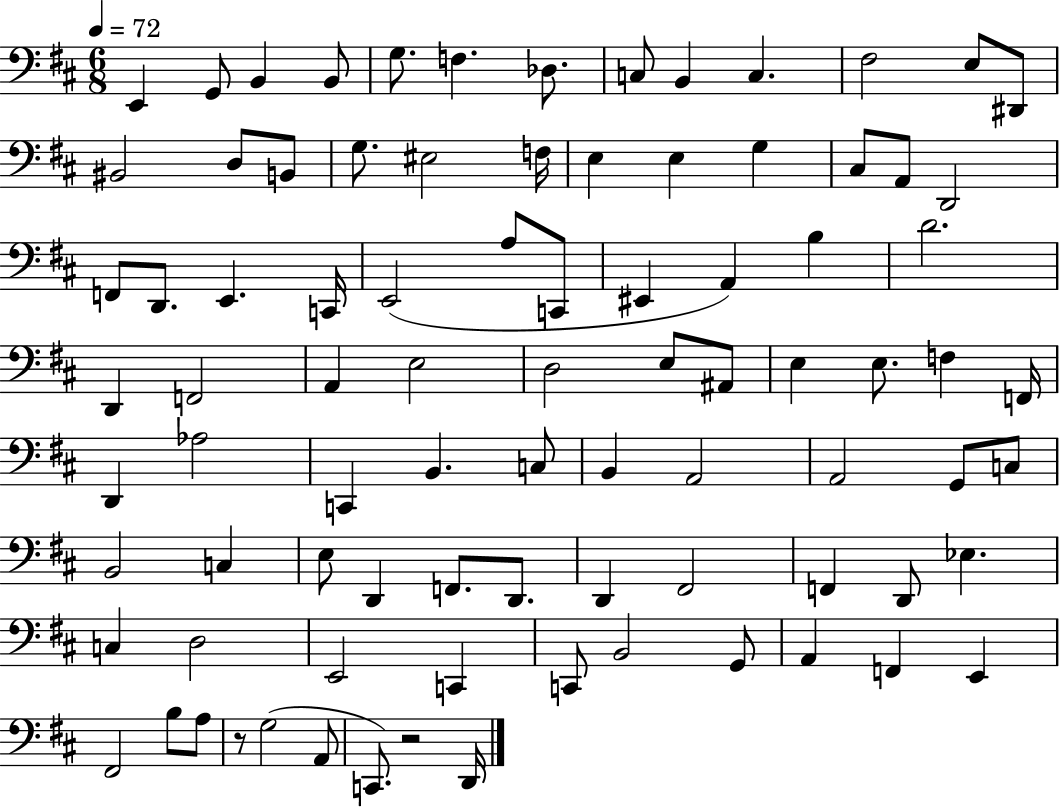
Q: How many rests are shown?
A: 2